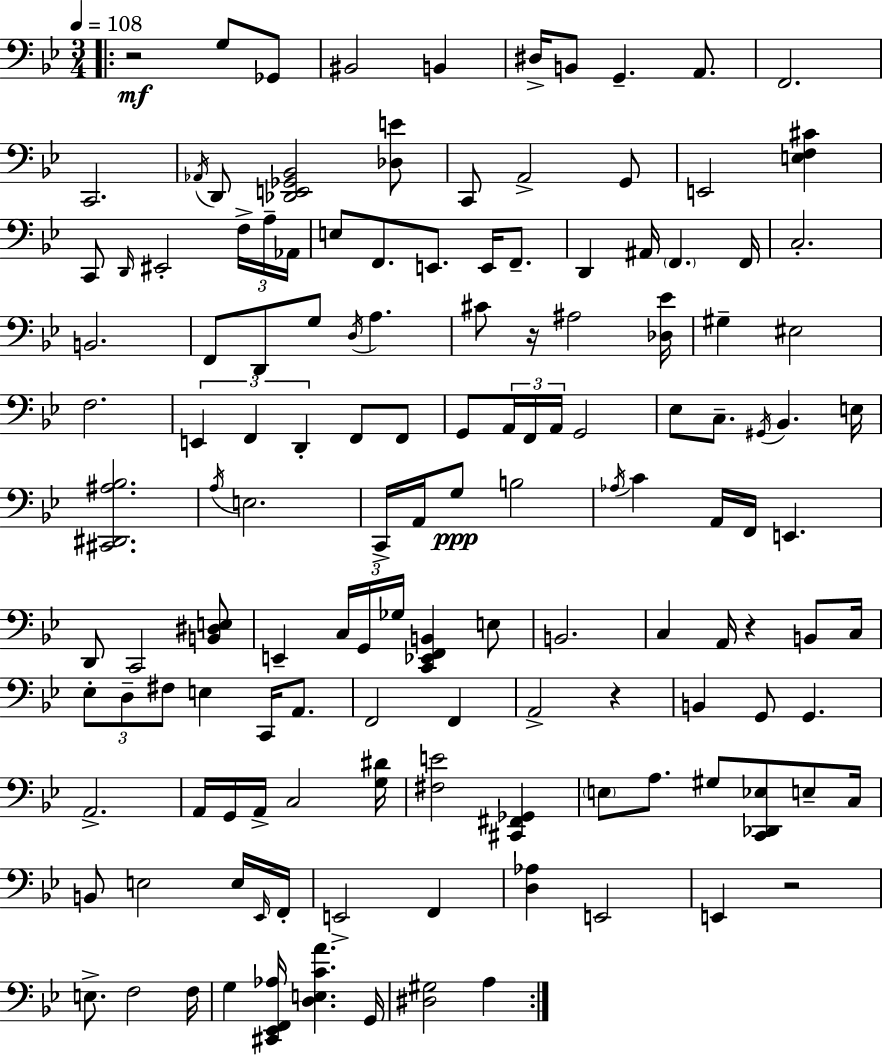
X:1
T:
M:3/4
L:1/8
Q:1/4=108
K:Bb clef=bass
|: !mf!z4 G, _G,, | ^B,,4 =B,,2 | !accent!^D,/2 =B,, !tenuto!G,,3 A,,3/2 | F,,6 |
C,,6 | {/_A,,/2} D,, [_D,,=E,,_G,,B,,]4 [_D,=E] | C,, !accent!A,,4 G,, | =E,,4 [=E,F,^C]2 |
C,, {D,,/2} .^E,,4 (3!accent!F,/2 !tenuto!A,/2 _A,,/2 | =E, F,,3/2 =E,,3/2 =E,,/2 !tenuto!F,,3/2 | D,,2 ^A,,/2 F,,3 F,,/2 | .C,6 |
=B,,6 | F,, D,, G, {/D,/2} A,3 | ^C z/2 ^A,4 [_D,E]/2 | !tenuto!^G,2 ^E,4 |
F,6 | (3=E,,2 F,,2 .D,,2 F,, F,, | G,, (3A,,/2 F,,/2 A,,/2 G,,4 | E, !tenuto!C,3/2 {/^G,,/2} B,,3 =E,/2 |
[^C,,^D,,^A,B,]6 | {/A,/2} =E,6 | !accent!C,,/2 A,,/2 !ppp!G, =B,4 | {/_A,/2} C2 =A,,/2 F,,/2 =E,,3 |
D,, C,,4 [=B,,^D,=E,] | !tenuto!=E,,2 (3C,/2 G,,/2 _G,/2 [C,,_E,,F,,=B,,]2 =E, | =B,,6 | C,2 A,,/2 z2 =B,, C,/2 |
(3.E, !tenuto!D, ^F, =E,2 C,,/2 A,,3/2 | F,,4 F,,2 | !accent!A,,4 z2 | =B,,2 G,, G,,3 |
!accent!A,,6 | A,,/2 G,,/2 !accent!A,,/2 C,4 [G,^D]/2 | [^F,=E]4 [^C,,^F,,_G,,]2 | =E, A,3/2 ^G, [C,,_D,,_E,] !tenuto!=E, C,/2 |
=B,, =E,4 =E,/2 {_E,,/2} .F,,/2 | !accent!=E,,4 F,,2 | [D,_A,]2 =E,,4 | =E,,2 z4 |
!accent!=E,3/2 F,4 F,/2 | G,2 [^C,,E,,F,,_A,]/2 [D,=E,=C=A]3 G,,/2 | [^D,^G,]4 A,2 :|